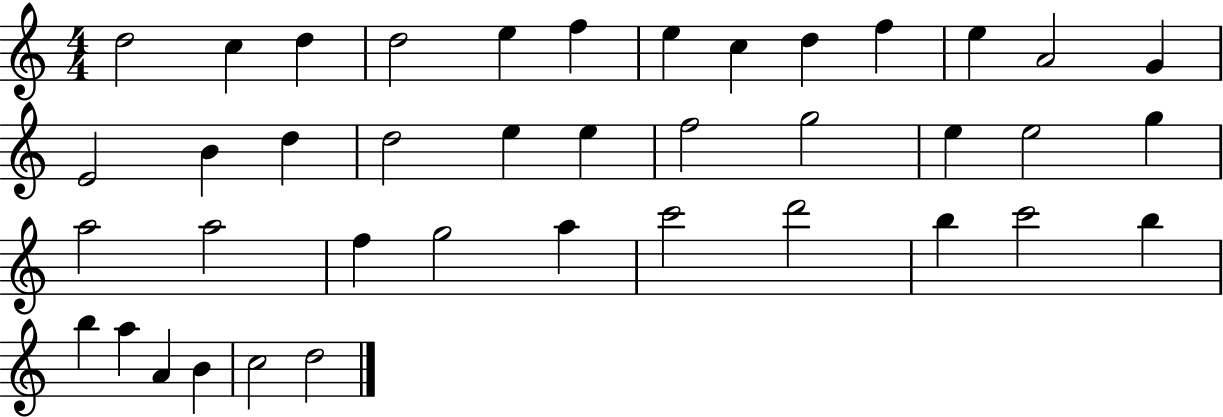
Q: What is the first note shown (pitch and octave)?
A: D5